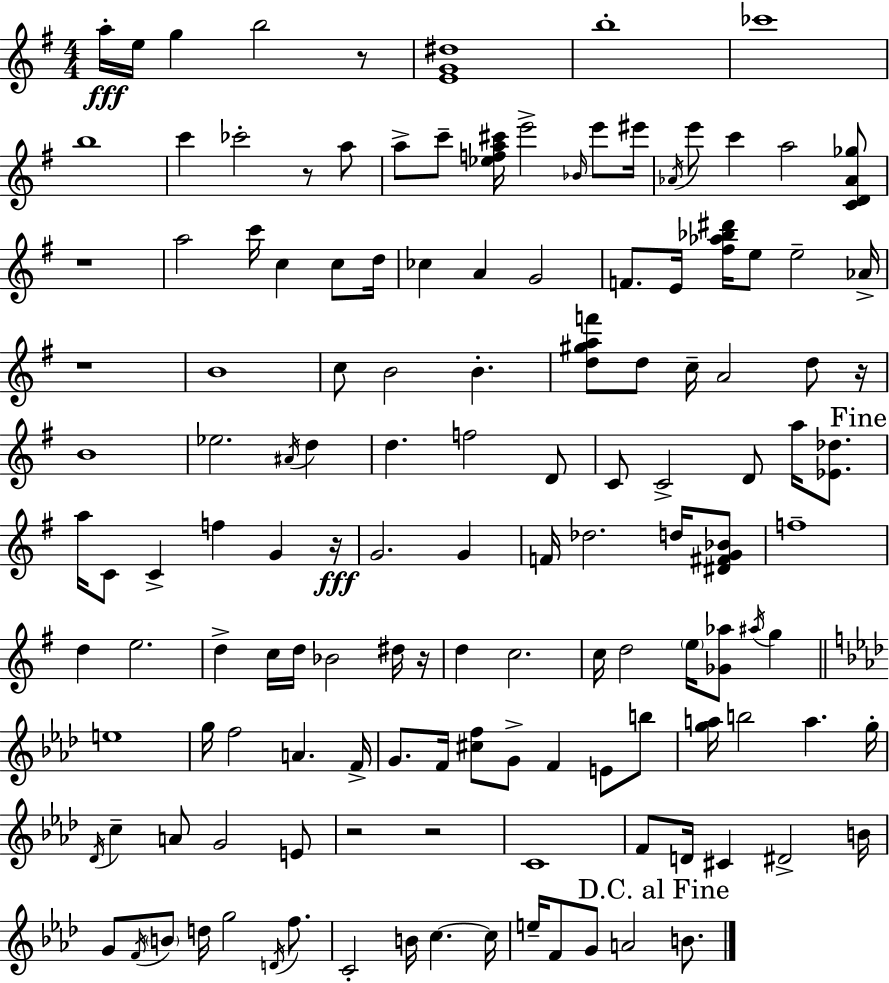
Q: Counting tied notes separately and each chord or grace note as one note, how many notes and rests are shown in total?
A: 137